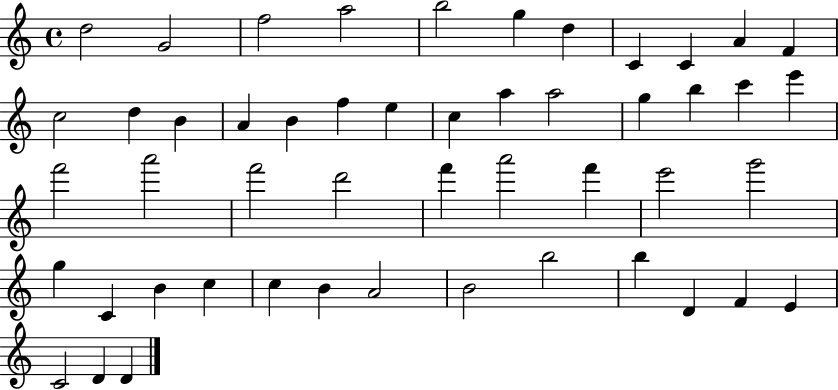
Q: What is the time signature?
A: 4/4